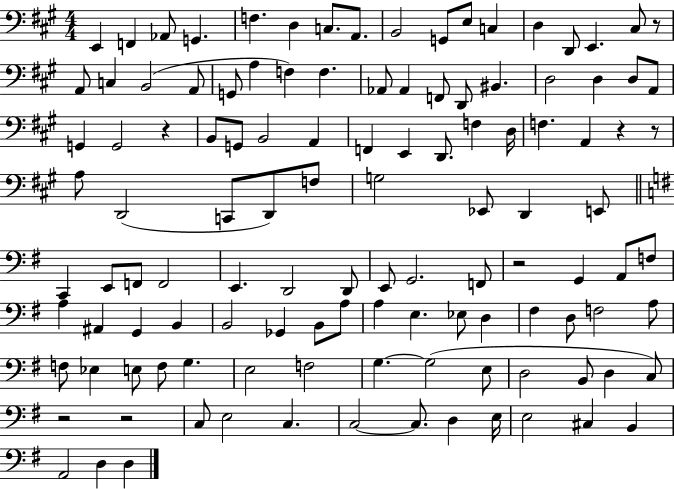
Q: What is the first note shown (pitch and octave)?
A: E2